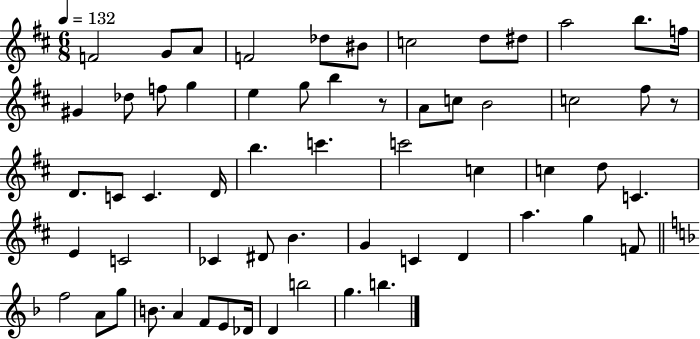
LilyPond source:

{
  \clef treble
  \numericTimeSignature
  \time 6/8
  \key d \major
  \tempo 4 = 132
  f'2 g'8 a'8 | f'2 des''8 bis'8 | c''2 d''8 dis''8 | a''2 b''8. f''16 | \break gis'4 des''8 f''8 g''4 | e''4 g''8 b''4 r8 | a'8 c''8 b'2 | c''2 fis''8 r8 | \break d'8. c'8 c'4. d'16 | b''4. c'''4. | c'''2 c''4 | c''4 d''8 c'4. | \break e'4 c'2 | ces'4 dis'8 b'4. | g'4 c'4 d'4 | a''4. g''4 f'8 | \break \bar "||" \break \key d \minor f''2 a'8 g''8 | b'8. a'4 f'8 e'8 des'16 | d'4 b''2 | g''4. b''4. | \break \bar "|."
}